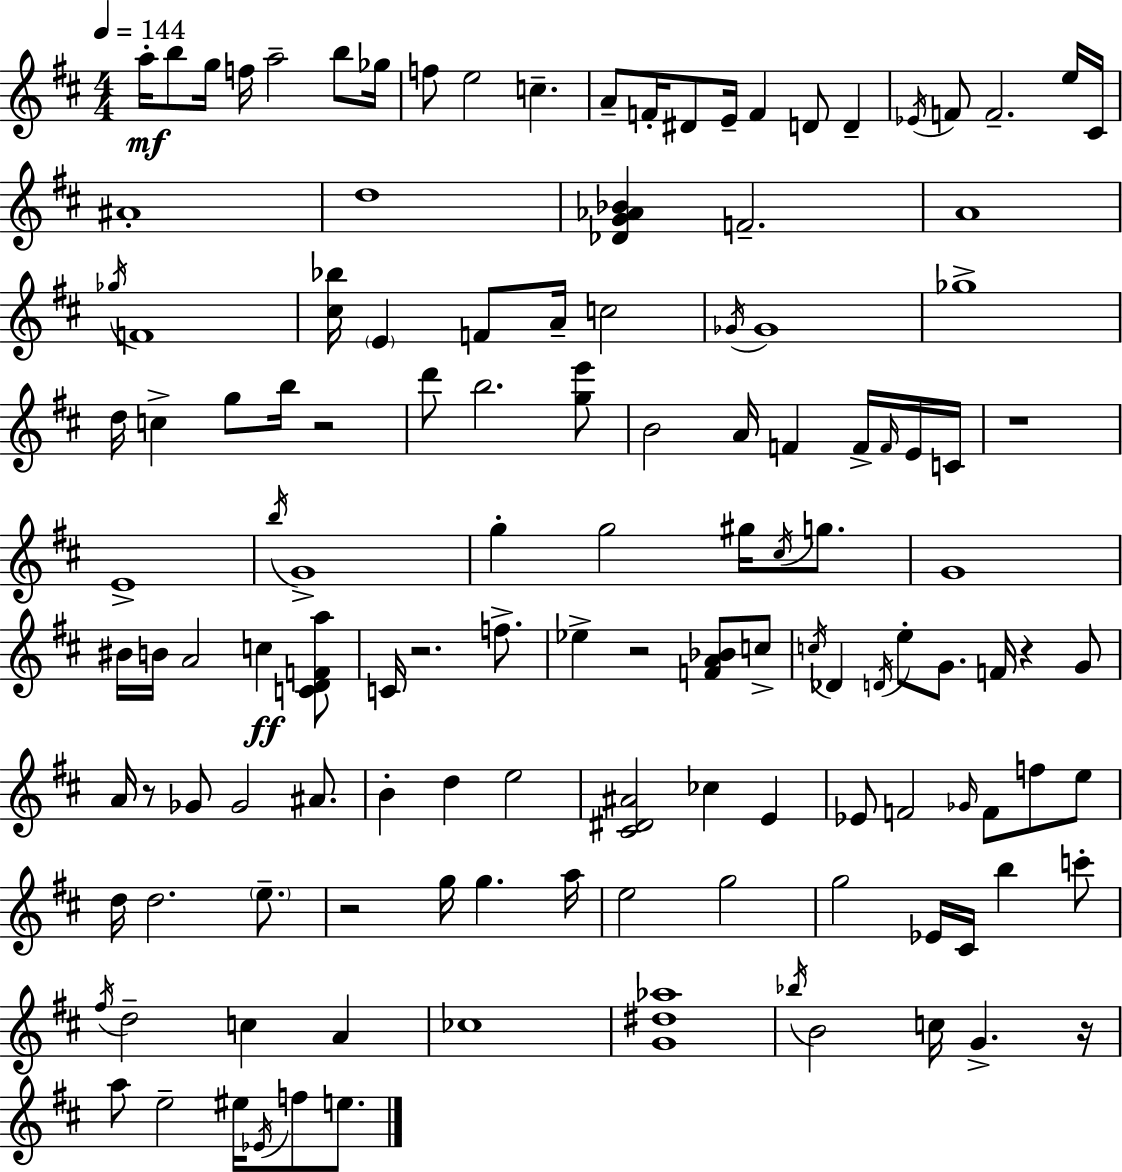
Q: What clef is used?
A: treble